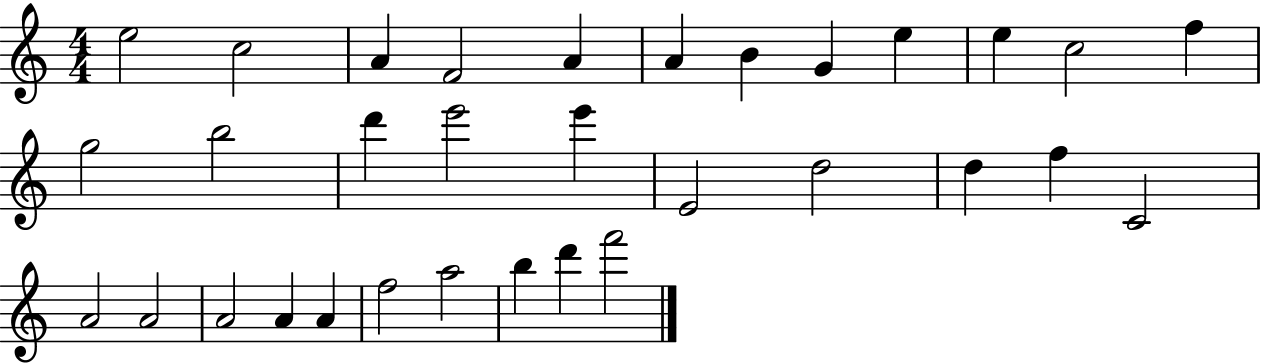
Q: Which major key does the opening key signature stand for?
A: C major